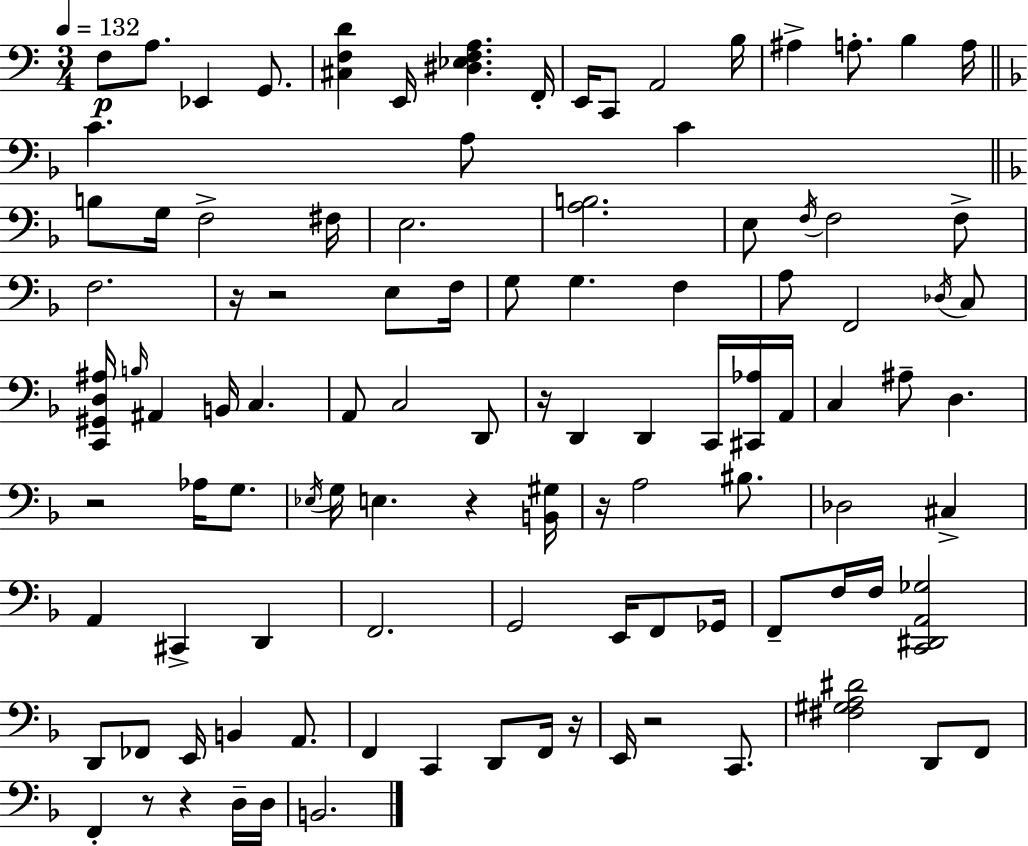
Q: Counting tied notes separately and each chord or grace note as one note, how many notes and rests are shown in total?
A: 105